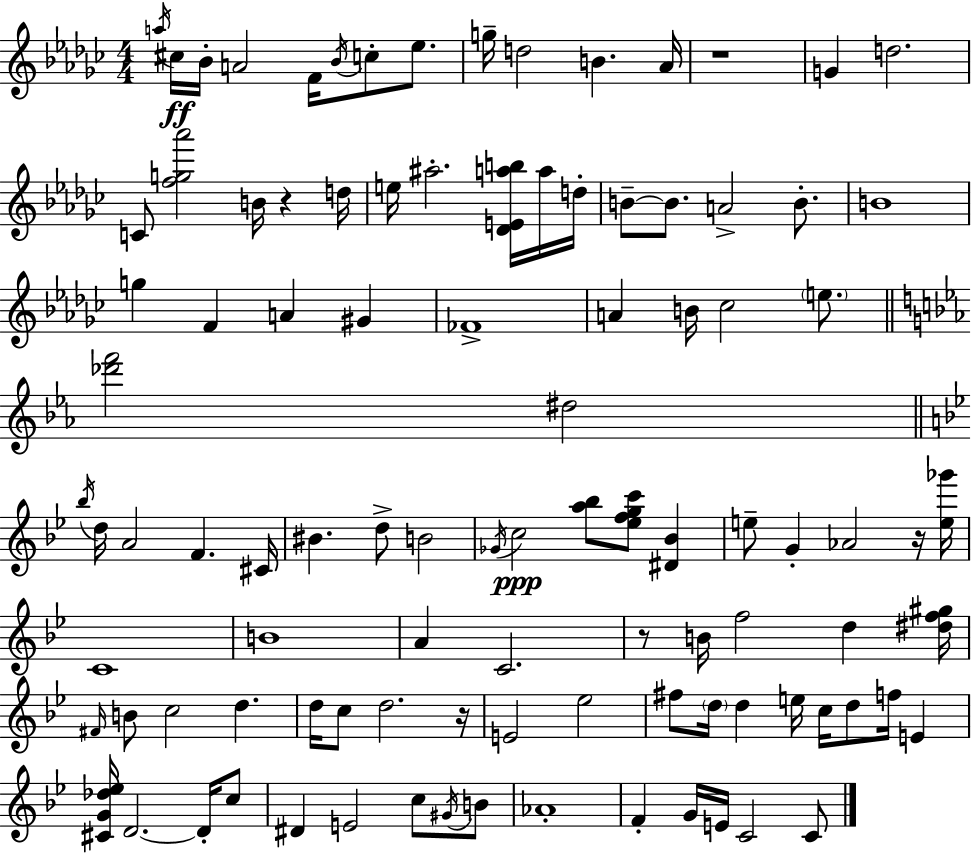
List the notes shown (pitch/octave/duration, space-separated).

{A5/s} C#5/s Bb4/s A4/h F4/s {Bb4/s} C5/e Eb5/e. G5/s D5/h B4/q. Ab4/s R/w G4/q D5/h. C4/e [F5,G5,Ab6]/h B4/s R/q D5/s E5/s A#5/h. [Db4,E4,A5,B5]/s A5/s D5/s B4/e B4/e. A4/h B4/e. B4/w G5/q F4/q A4/q G#4/q Fb4/w A4/q B4/s Cb5/h E5/e. [Db6,F6]/h D#5/h {Bb5/s} D5/s A4/h F4/q. C#4/s B#4/q. D5/e B4/h {Gb4/s} C5/h [A5,Bb5]/e [Eb5,F5,G5,C6]/e [D#4,Bb4]/q E5/e G4/q Ab4/h R/s [E5,Gb6]/s C4/w B4/w A4/q C4/h. R/e B4/s F5/h D5/q [D#5,F5,G#5]/s {F#4/s} B4/e C5/h D5/q. D5/s C5/e D5/h. R/s E4/h Eb5/h F#5/e D5/s D5/q E5/s C5/s D5/e F5/s E4/q [C#4,G4,Db5,Eb5]/s D4/h. D4/s C5/e D#4/q E4/h C5/e {G#4/s} B4/e Ab4/w F4/q G4/s E4/s C4/h C4/e